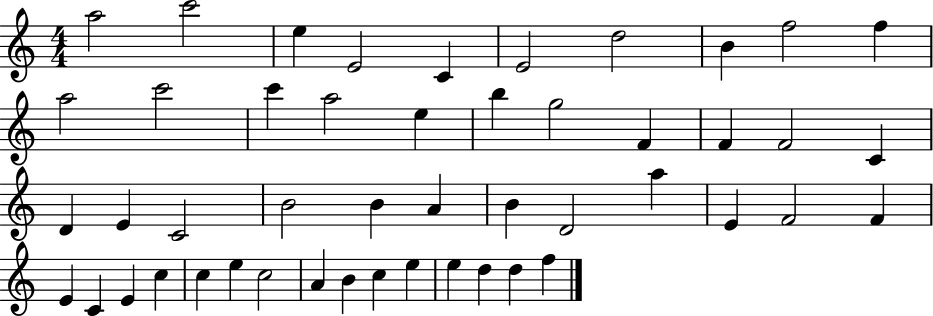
{
  \clef treble
  \numericTimeSignature
  \time 4/4
  \key c \major
  a''2 c'''2 | e''4 e'2 c'4 | e'2 d''2 | b'4 f''2 f''4 | \break a''2 c'''2 | c'''4 a''2 e''4 | b''4 g''2 f'4 | f'4 f'2 c'4 | \break d'4 e'4 c'2 | b'2 b'4 a'4 | b'4 d'2 a''4 | e'4 f'2 f'4 | \break e'4 c'4 e'4 c''4 | c''4 e''4 c''2 | a'4 b'4 c''4 e''4 | e''4 d''4 d''4 f''4 | \break \bar "|."
}